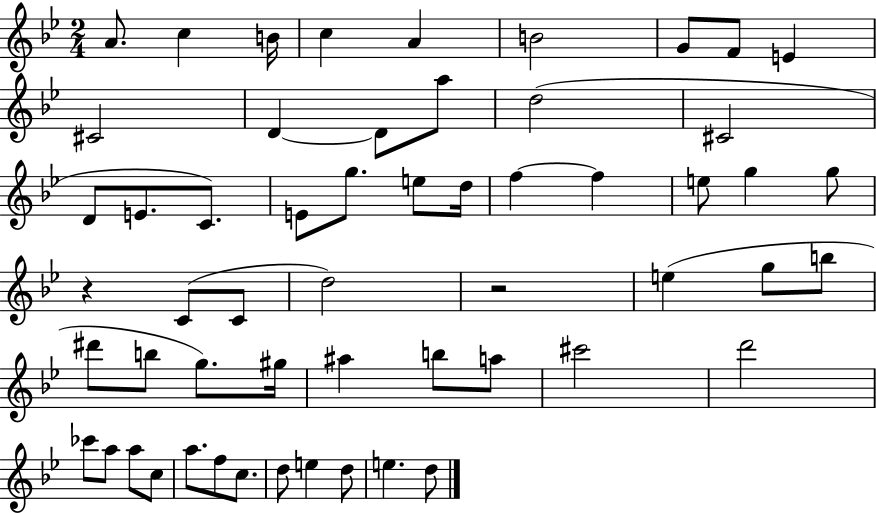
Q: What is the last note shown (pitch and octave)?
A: D5